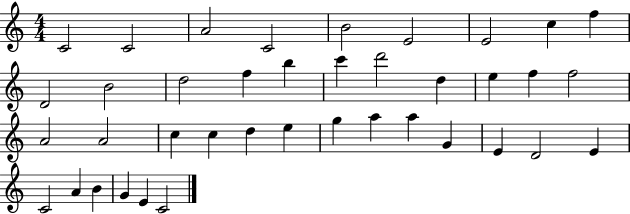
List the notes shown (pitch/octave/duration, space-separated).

C4/h C4/h A4/h C4/h B4/h E4/h E4/h C5/q F5/q D4/h B4/h D5/h F5/q B5/q C6/q D6/h D5/q E5/q F5/q F5/h A4/h A4/h C5/q C5/q D5/q E5/q G5/q A5/q A5/q G4/q E4/q D4/h E4/q C4/h A4/q B4/q G4/q E4/q C4/h